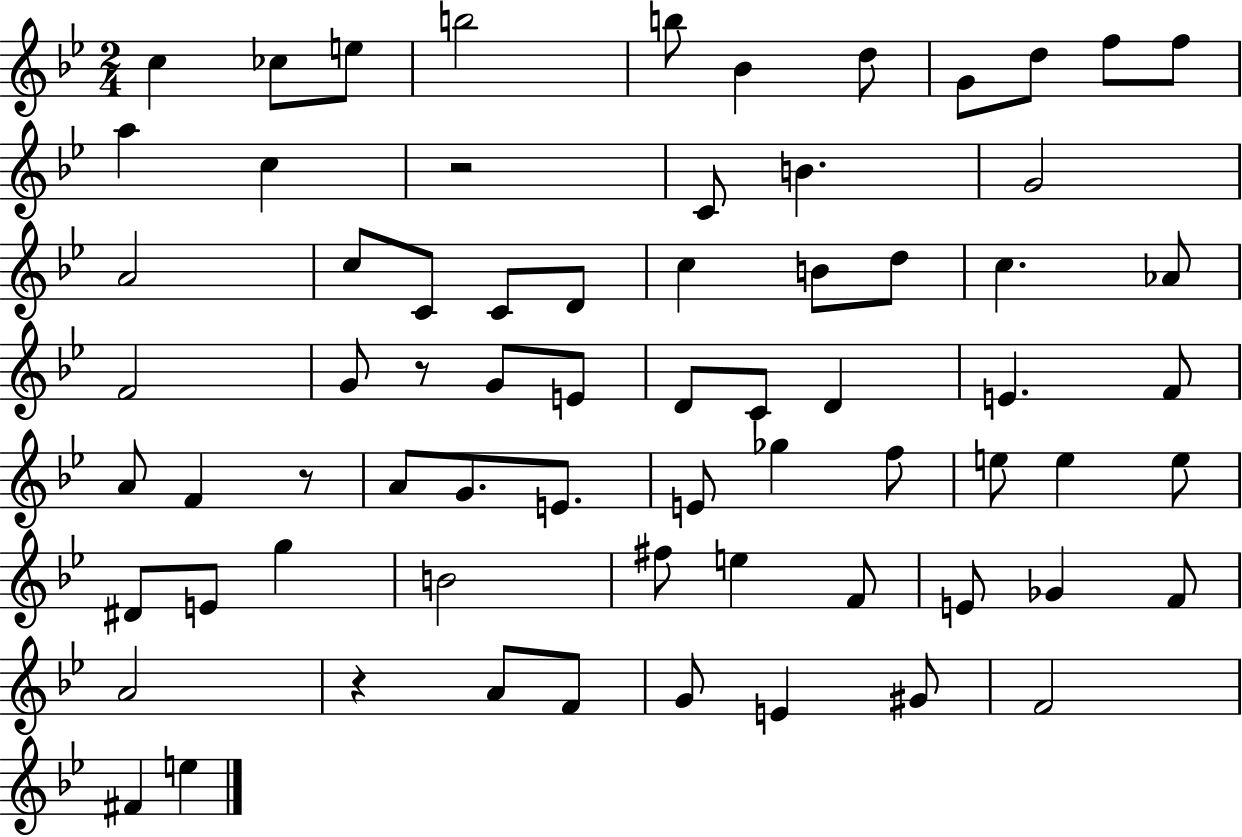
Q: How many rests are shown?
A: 4